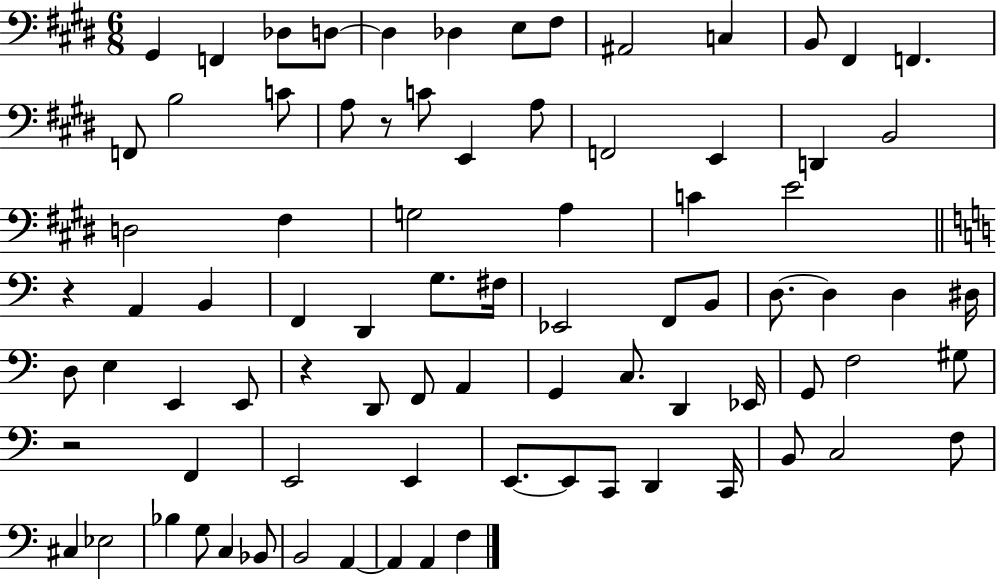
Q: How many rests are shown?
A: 4